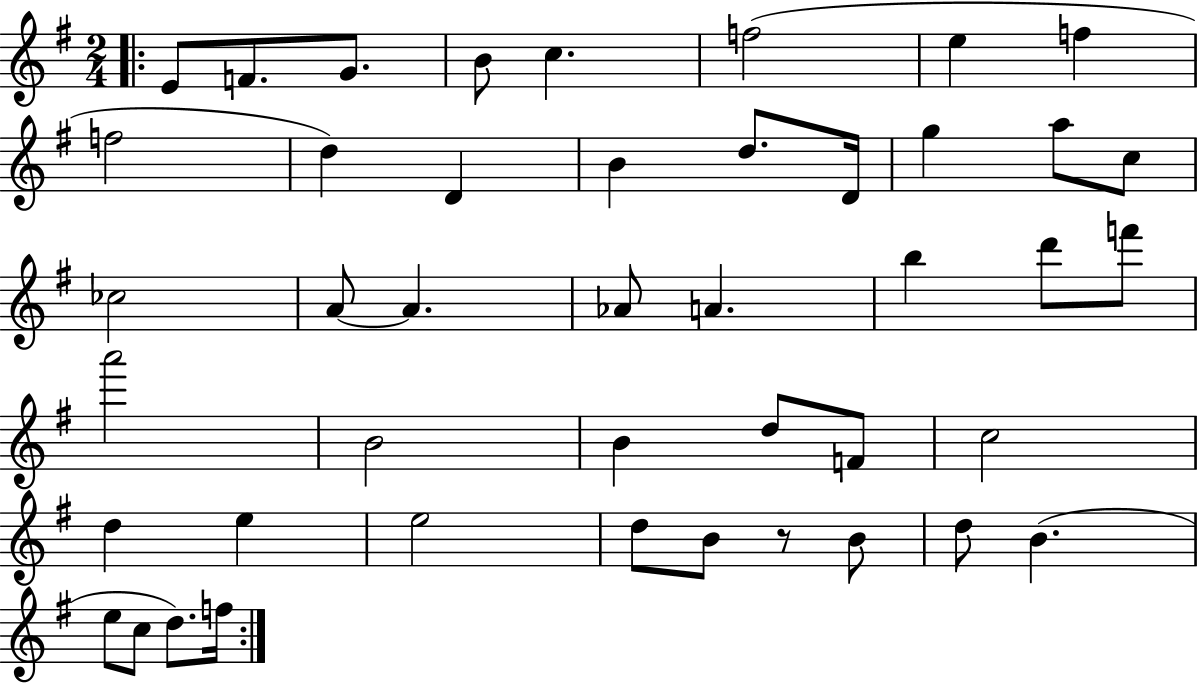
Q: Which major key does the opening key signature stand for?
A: G major